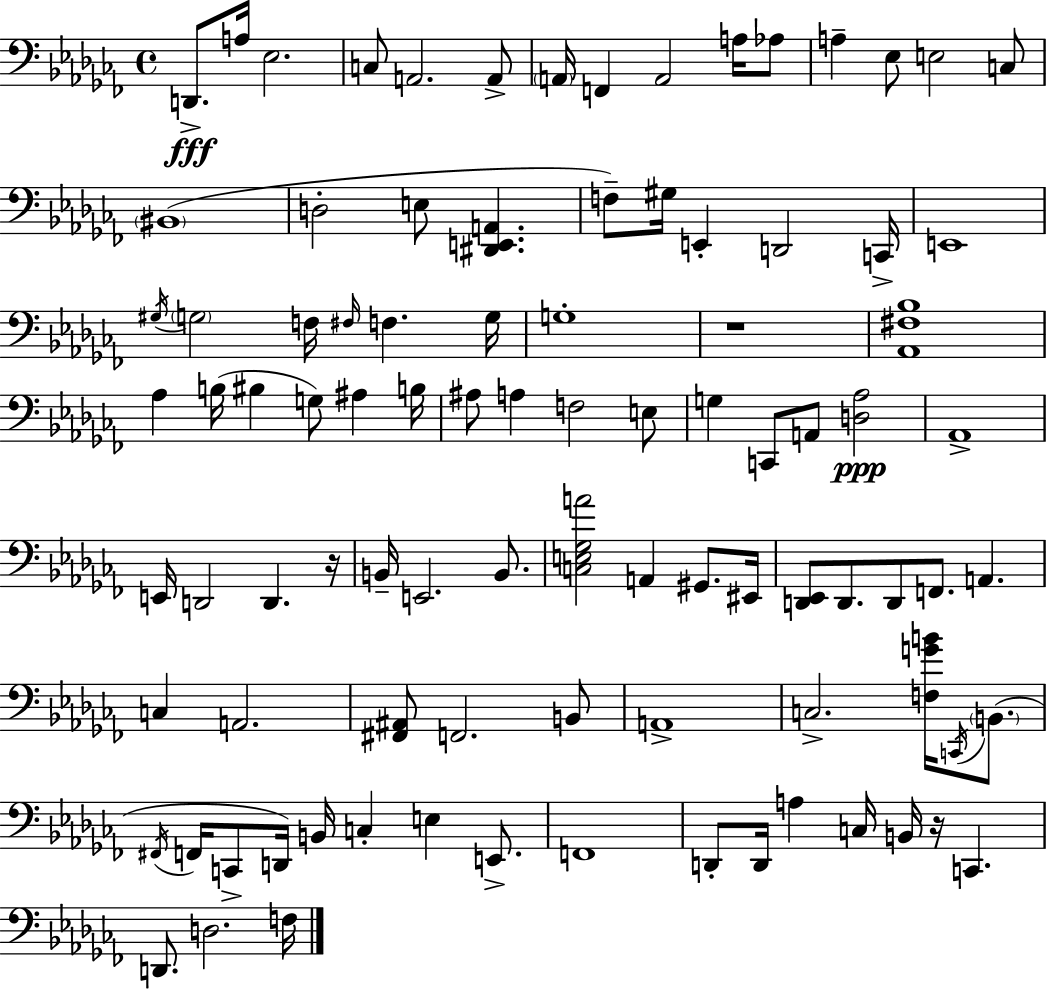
D2/e. A3/s Eb3/h. C3/e A2/h. A2/e A2/s F2/q A2/h A3/s Ab3/e A3/q Eb3/e E3/h C3/e B#2/w D3/h E3/e [D#2,E2,A2]/q. F3/e G#3/s E2/q D2/h C2/s E2/w {G#3/s} G3/h F3/s {F#3/s} F3/q. G3/s G3/w R/w [Ab2,F#3,Bb3]/w Ab3/q B3/s B#3/q G3/e A#3/q B3/s A#3/e A3/q F3/h E3/e G3/q C2/e A2/e [D3,Ab3]/h Ab2/w E2/s D2/h D2/q. R/s B2/s E2/h. B2/e. [C3,E3,Gb3,A4]/h A2/q G#2/e. E#2/s [D2,Eb2]/e D2/e. D2/e F2/e. A2/q. C3/q A2/h. [F#2,A#2]/e F2/h. B2/e A2/w C3/h. [F3,G4,B4]/s {C2/s} B2/e. {F#2/s} F2/s C2/e D2/s B2/s C3/q E3/q E2/e. F2/w D2/e D2/s A3/q C3/s B2/s R/s C2/q. D2/e. D3/h. F3/s